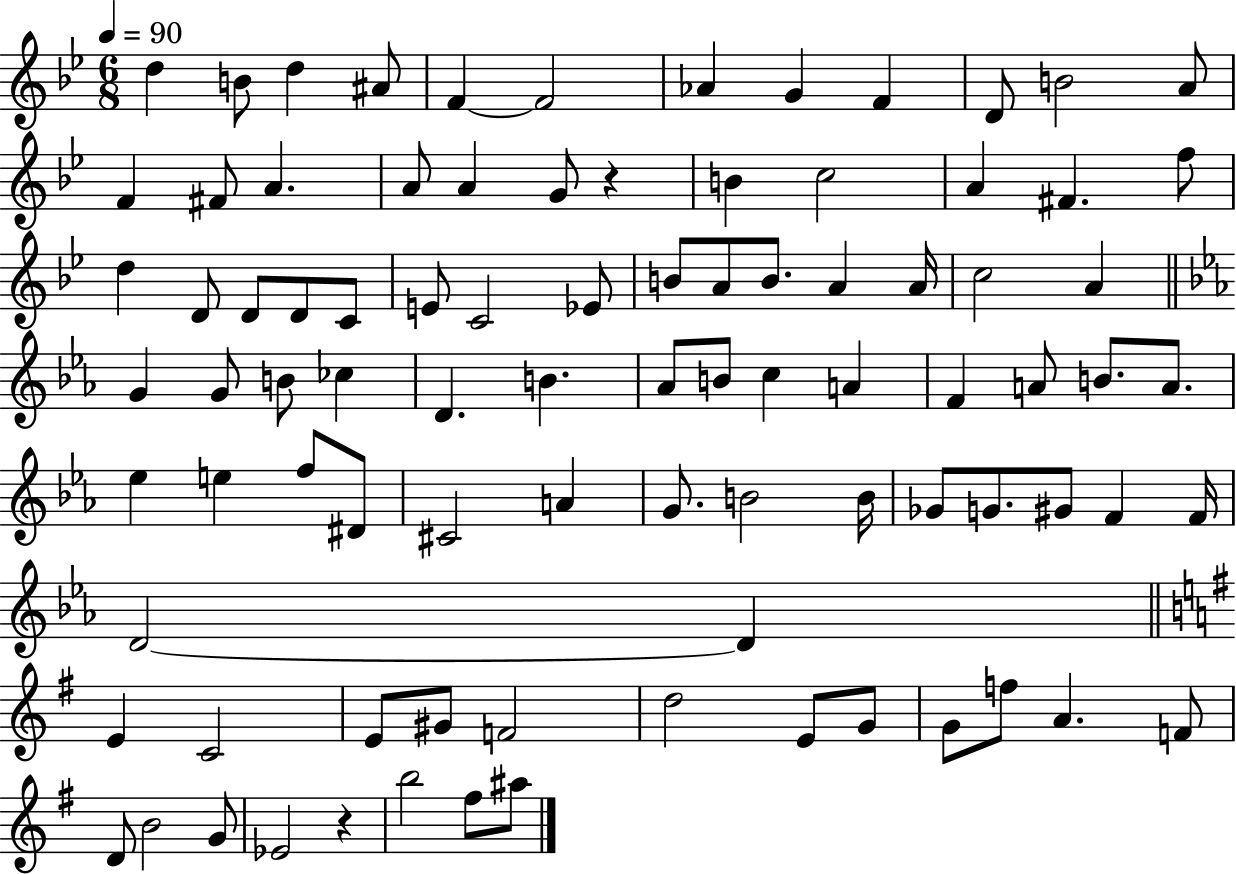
D5/q B4/e D5/q A#4/e F4/q F4/h Ab4/q G4/q F4/q D4/e B4/h A4/e F4/q F#4/e A4/q. A4/e A4/q G4/e R/q B4/q C5/h A4/q F#4/q. F5/e D5/q D4/e D4/e D4/e C4/e E4/e C4/h Eb4/e B4/e A4/e B4/e. A4/q A4/s C5/h A4/q G4/q G4/e B4/e Cb5/q D4/q. B4/q. Ab4/e B4/e C5/q A4/q F4/q A4/e B4/e. A4/e. Eb5/q E5/q F5/e D#4/e C#4/h A4/q G4/e. B4/h B4/s Gb4/e G4/e. G#4/e F4/q F4/s D4/h D4/q E4/q C4/h E4/e G#4/e F4/h D5/h E4/e G4/e G4/e F5/e A4/q. F4/e D4/e B4/h G4/e Eb4/h R/q B5/h F#5/e A#5/e